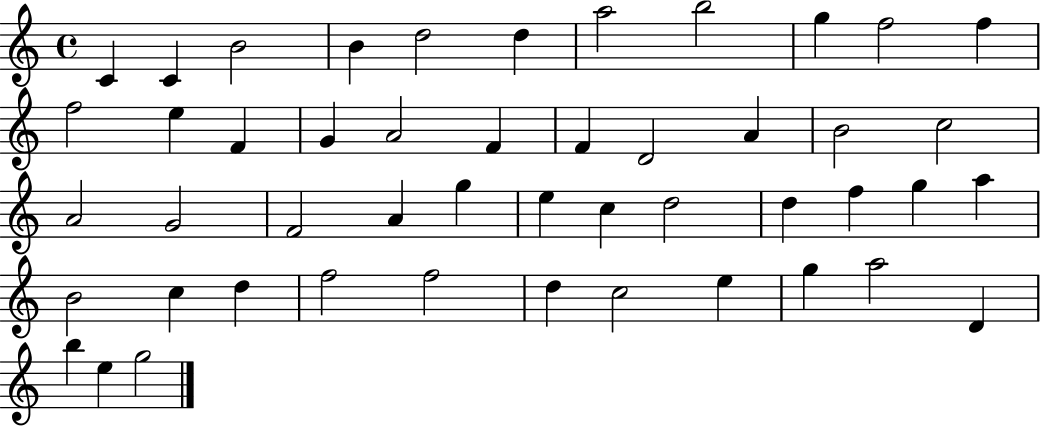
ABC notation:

X:1
T:
M:C
L:1/8
K:C
C2 C2 B4 | B2 d4 d2 | a4 b4 | g2 f4 f2 |
f4 e2 F2 | G2 A4 F2 | F2 D4 A2 | B4 c4 |
A4 G4 | F4 A2 g2 | e2 c2 d4 | d2 f2 g2 a2 |
B4 c2 d2 | f4 f4 | d2 c4 e2 | g2 a4 D2 |
b2 e2 g4 |]